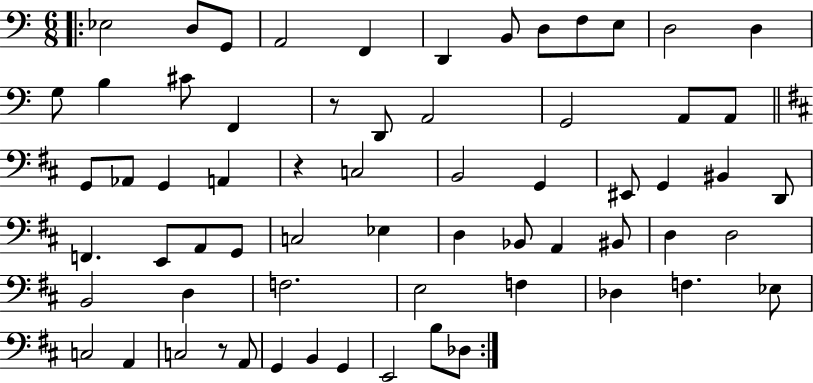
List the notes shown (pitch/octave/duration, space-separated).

Eb3/h D3/e G2/e A2/h F2/q D2/q B2/e D3/e F3/e E3/e D3/h D3/q G3/e B3/q C#4/e F2/q R/e D2/e A2/h G2/h A2/e A2/e G2/e Ab2/e G2/q A2/q R/q C3/h B2/h G2/q E#2/e G2/q B#2/q D2/e F2/q. E2/e A2/e G2/e C3/h Eb3/q D3/q Bb2/e A2/q B#2/e D3/q D3/h B2/h D3/q F3/h. E3/h F3/q Db3/q F3/q. Eb3/e C3/h A2/q C3/h R/e A2/e G2/q B2/q G2/q E2/h B3/e Db3/e